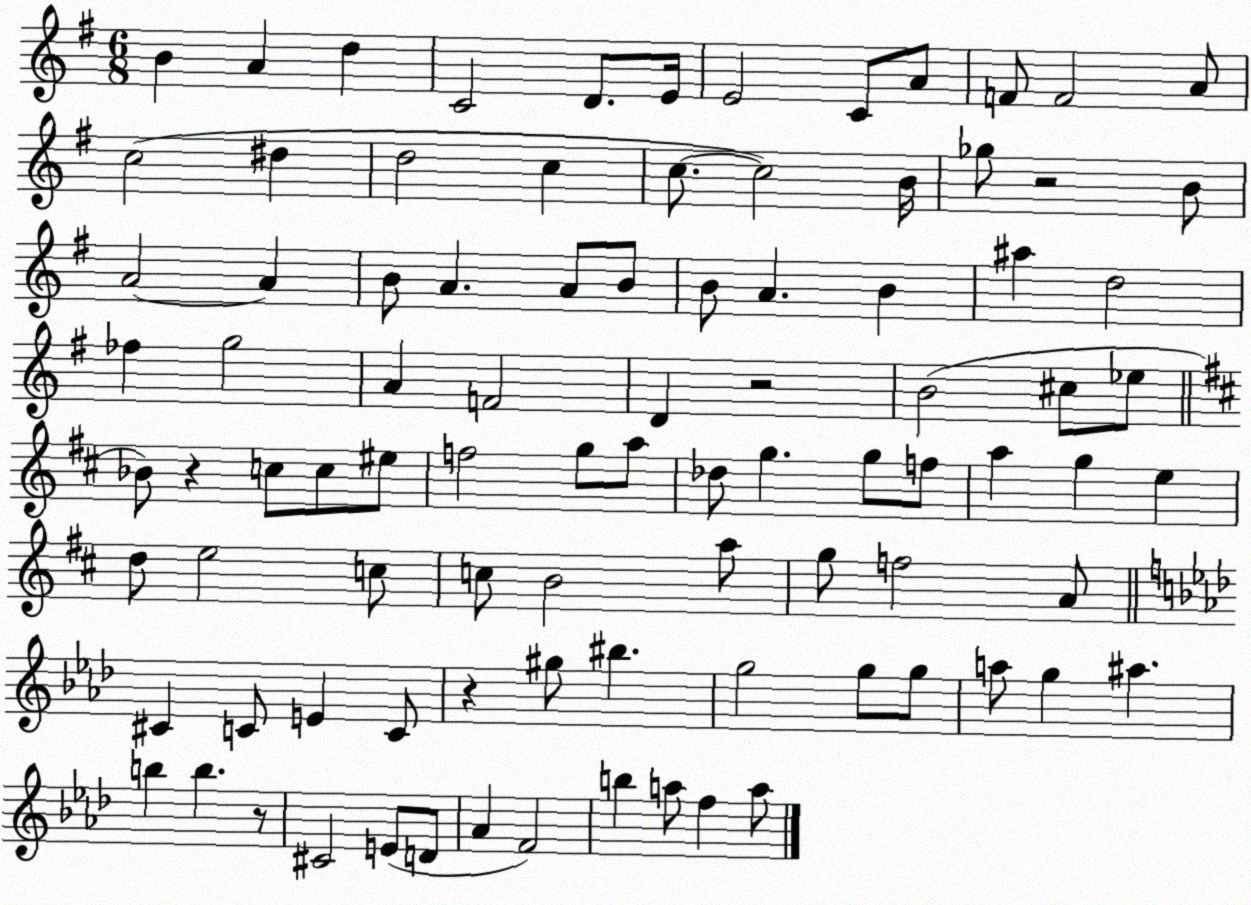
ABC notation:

X:1
T:
M:6/8
L:1/8
K:G
B2 A2 d2 | C4 D3/2 E/2 | E4 C A | =F =F4 A |
(c4 ^d2 | d4 c2 | c3/2- c4) B/2 | _g z4 B |
A4- A2 | B A3 A B | B A3 B2 | ^a2 d4 |
_f2 g4 | A2 =F4 | D2 z4 | (B4 ^c _e ||
K:D
_B) z2 =c =c ^e | =f4 g a | _d g3 g =f | a2 g2 e2 |
d e4 =c | =c B4 a | g =f4 A ||
K:Ab
^C2 =C =E2 =C | z2 ^g ^b3 | g4 g g | =a g2 ^a3 |
=b2 =b3 z | ^C4 (=E =D | A2 F4) | =b2 =a f2 =a |]